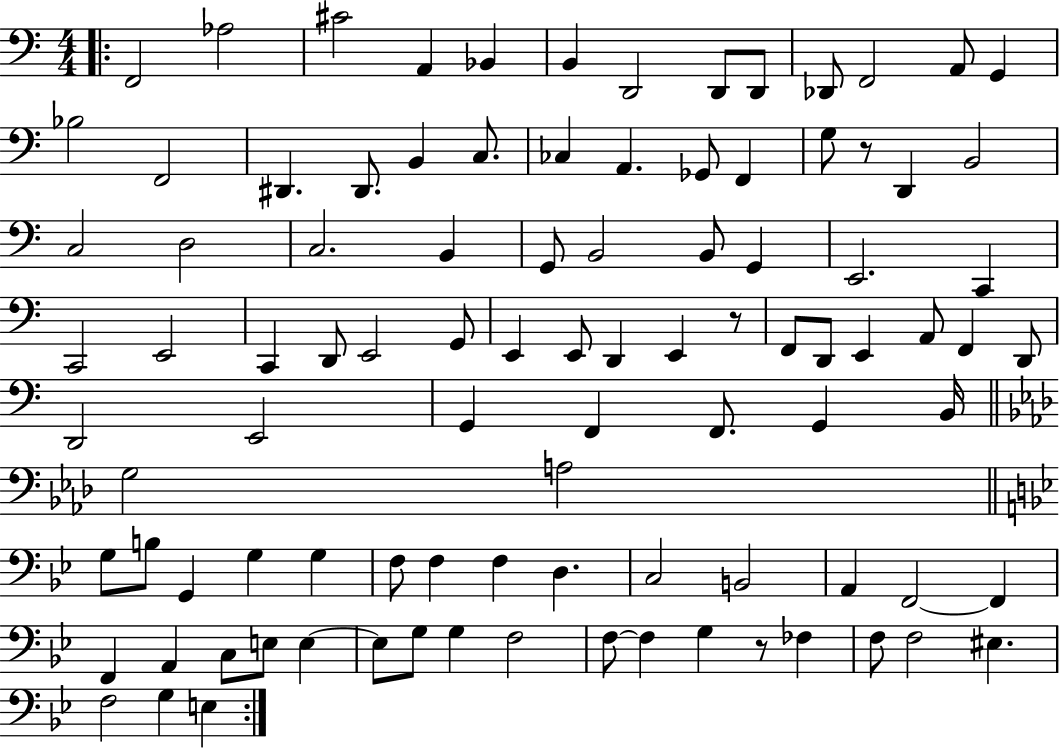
{
  \clef bass
  \numericTimeSignature
  \time 4/4
  \key c \major
  \repeat volta 2 { \bar ".|:" f,2 aes2 | cis'2 a,4 bes,4 | b,4 d,2 d,8 d,8 | des,8 f,2 a,8 g,4 | \break bes2 f,2 | dis,4. dis,8. b,4 c8. | ces4 a,4. ges,8 f,4 | g8 r8 d,4 b,2 | \break c2 d2 | c2. b,4 | g,8 b,2 b,8 g,4 | e,2. c,4 | \break c,2 e,2 | c,4 d,8 e,2 g,8 | e,4 e,8 d,4 e,4 r8 | f,8 d,8 e,4 a,8 f,4 d,8 | \break d,2 e,2 | g,4 f,4 f,8. g,4 b,16 | \bar "||" \break \key f \minor g2 a2 | \bar "||" \break \key g \minor g8 b8 g,4 g4 g4 | f8 f4 f4 d4. | c2 b,2 | a,4 f,2~ f,4 | \break f,4 a,4 c8 e8 e4~ | e8 g8 g4 f2 | f8~ f4 g4 r8 fes4 | f8 f2 eis4. | \break f2 g4 e4 | }
}